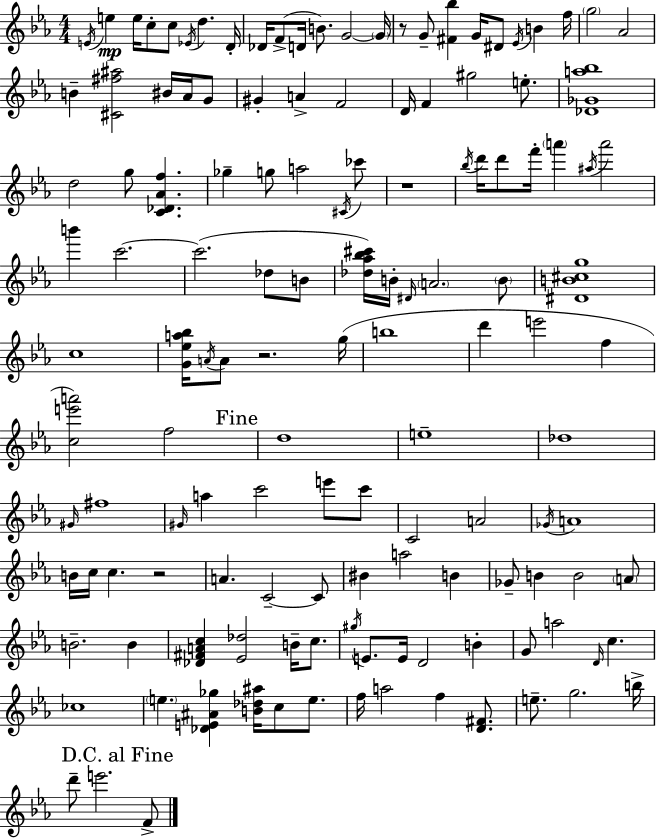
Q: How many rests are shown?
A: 4